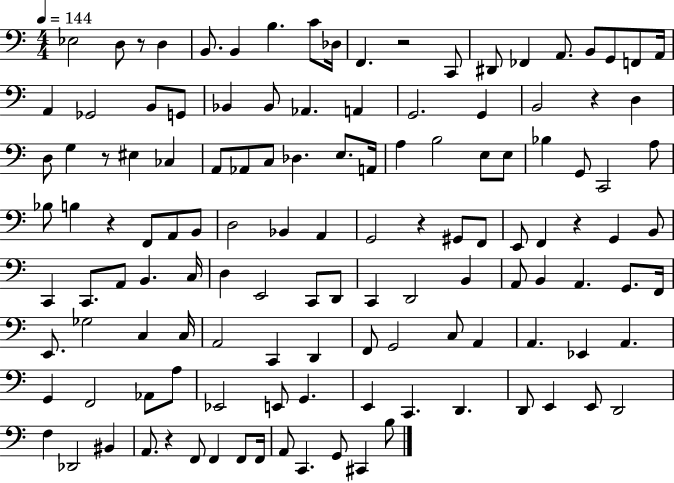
Eb3/h D3/e R/e D3/q B2/e. B2/q B3/q. C4/e Db3/s F2/q. R/h C2/e D#2/e Fb2/q A2/e. B2/e G2/e F2/e A2/s A2/q Gb2/h B2/e G2/e Bb2/q Bb2/e Ab2/q. A2/q G2/h. G2/q B2/h R/q D3/q D3/e G3/q R/e E#3/q Cb3/q A2/e Ab2/e C3/e Db3/q. E3/e. A2/s A3/q B3/h E3/e E3/e Bb3/q G2/e C2/h A3/e Bb3/e B3/q R/q F2/e A2/e B2/e D3/h Bb2/q A2/q G2/h R/q G#2/e F2/e E2/e F2/q R/q G2/q B2/e C2/q C2/e. A2/e B2/q. C3/s D3/q E2/h C2/e D2/e C2/q D2/h B2/q A2/e B2/q A2/q. G2/e. F2/s E2/e. Gb3/h C3/q C3/s A2/h C2/q D2/q F2/e G2/h C3/e A2/q A2/q. Eb2/q A2/q. G2/q F2/h Ab2/e A3/e Eb2/h E2/e G2/q. E2/q C2/q. D2/q. D2/e E2/q E2/e D2/h F3/q Db2/h B#2/q A2/e. R/q F2/e F2/q F2/e F2/s A2/e C2/q. G2/e C#2/q B3/e